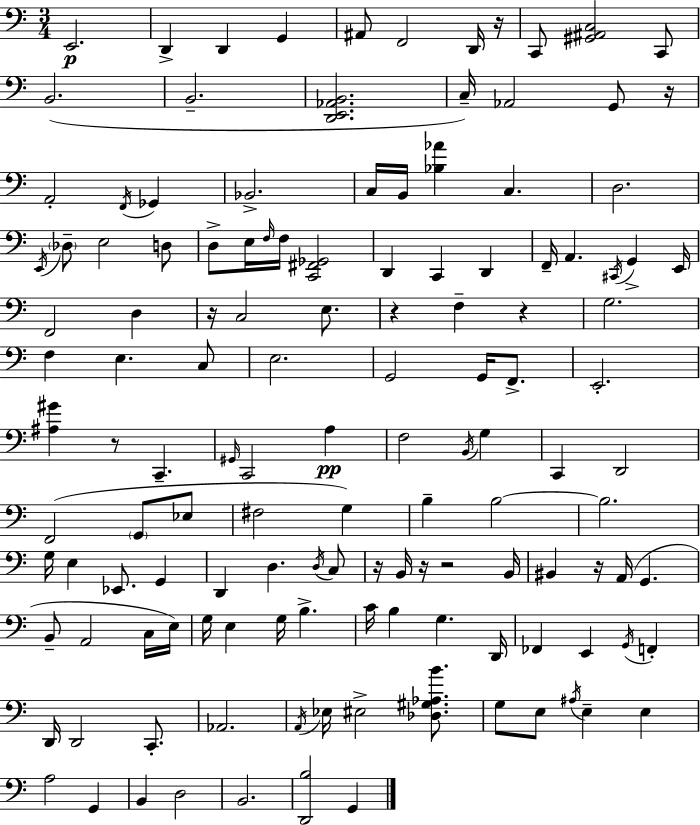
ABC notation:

X:1
T:
M:3/4
L:1/8
K:C clef=bass
!p!E,,6 | !accent!D,,2 D,,2 G,,2 | ^A,, F,,4 D,,/2 z/2 | C,, [^G,,^A,,C,]4 C,, |
(B,,6 | !tenuto!B,,6 | [D,,E,,_A,,B,,]6 | !tenuto!C,/2) _A,,4 G,, z/2 |
.A,,4 {/F,,/2} _G,,2 | !accent!_B,,6 | C,/2 B,,/2 [_B,_A]2 C,3 | D,6 |
{/E,,/2} !tenuto!_D, E,4 =D, | !accent!D, E,/2 {F,/2} F,/2 [C,,^F,,_G,,]4 | D,,2 C,,2 D,,2 | !tenuto!F,,/2 A,,3 {/^C,,/2} !accent!G,,2 E,,/2 |
F,,4 D,2 | z/2 C,4 E,3/2 | z2 !tenuto!F,2 z2 | G,6 |
F,2 E,3 C, | E,6 | G,,4 G,,/2 !accent!F,,3/2 | .E,,6 |
[^A,^G]2 z !tenuto!C,,3 | {^G,,/2} C,,4 !pp!A,2 | F,4 {/B,,/2} G,2 | C,,2 D,,4 |
(F,,4 G,, _E, | ^F,4 G,2) | !tenuto!B,2 B,4- | B,6 |
G,/2 E,2 _E,,3/2 G,,2 | D,,2 D,3 {/D,/2} C, | z/2 B,,/2 z/2 z4 B,,/2 | ^B,,2 z/2 (A,,/2 G,,3 |
!tenuto!B,, A,,4 C,/2 E,/2) | G,/2 E,2 G,/2 !accent!B,3 | C/2 B,2 G,3 D,,/2 | _F,,2 E,,2 {/G,,/2} .=F,,2 |
D,,/2 D,,4 .C,,3/2 | _A,,6 | {/A,,/2} _E,/2 !accent!^E,4 [_D,^G,_A,B]3/2 | G, E, {/^A,/2} !tenuto!E,2 E,2 |
A,4 G,,2 | B,,2 D,4 | B,,6 | [D,,B,]4 G,,2 |]